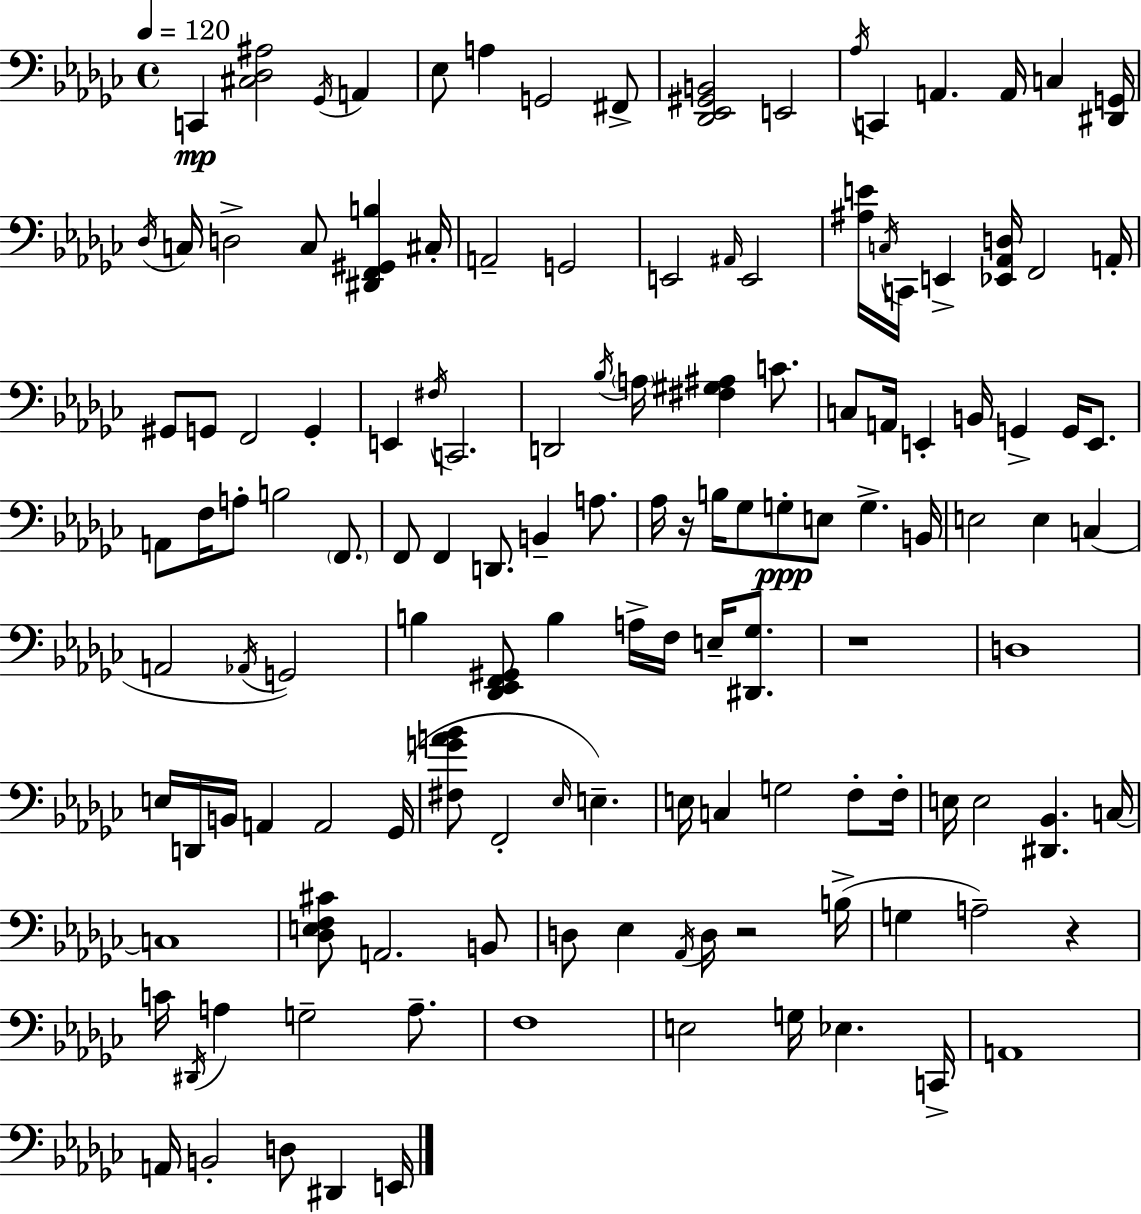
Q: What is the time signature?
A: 4/4